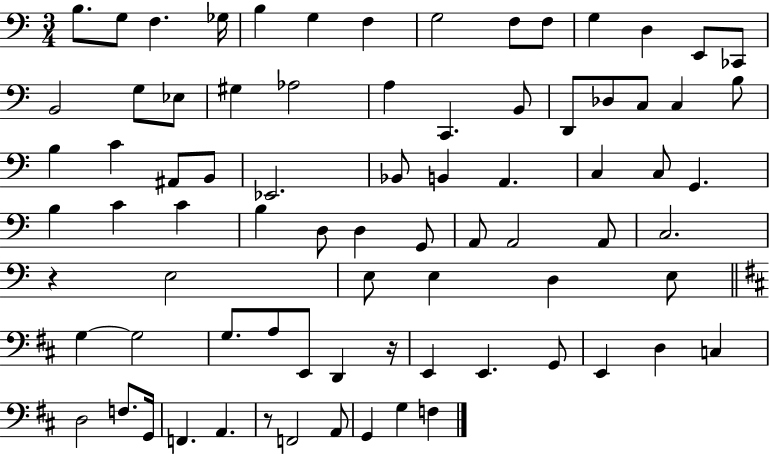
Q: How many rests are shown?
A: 3